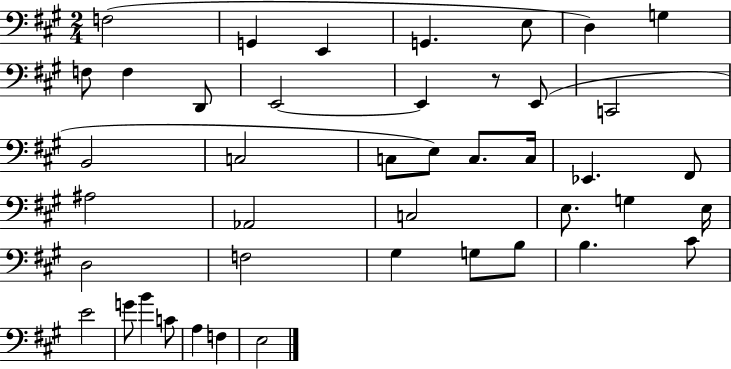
{
  \clef bass
  \numericTimeSignature
  \time 2/4
  \key a \major
  f2( | g,4 e,4 | g,4. e8 | d4) g4 | \break f8 f4 d,8 | e,2~ | e,4 r8 e,8( | c,2 | \break b,2 | c2 | c8 e8) c8. c16 | ees,4. fis,8 | \break ais2 | aes,2 | c2 | e8. g4 e16 | \break d2 | f2 | gis4 g8 b8 | b4. cis'8 | \break e'2 | g'8 b'4 c'8 | a4 f4 | e2 | \break \bar "|."
}